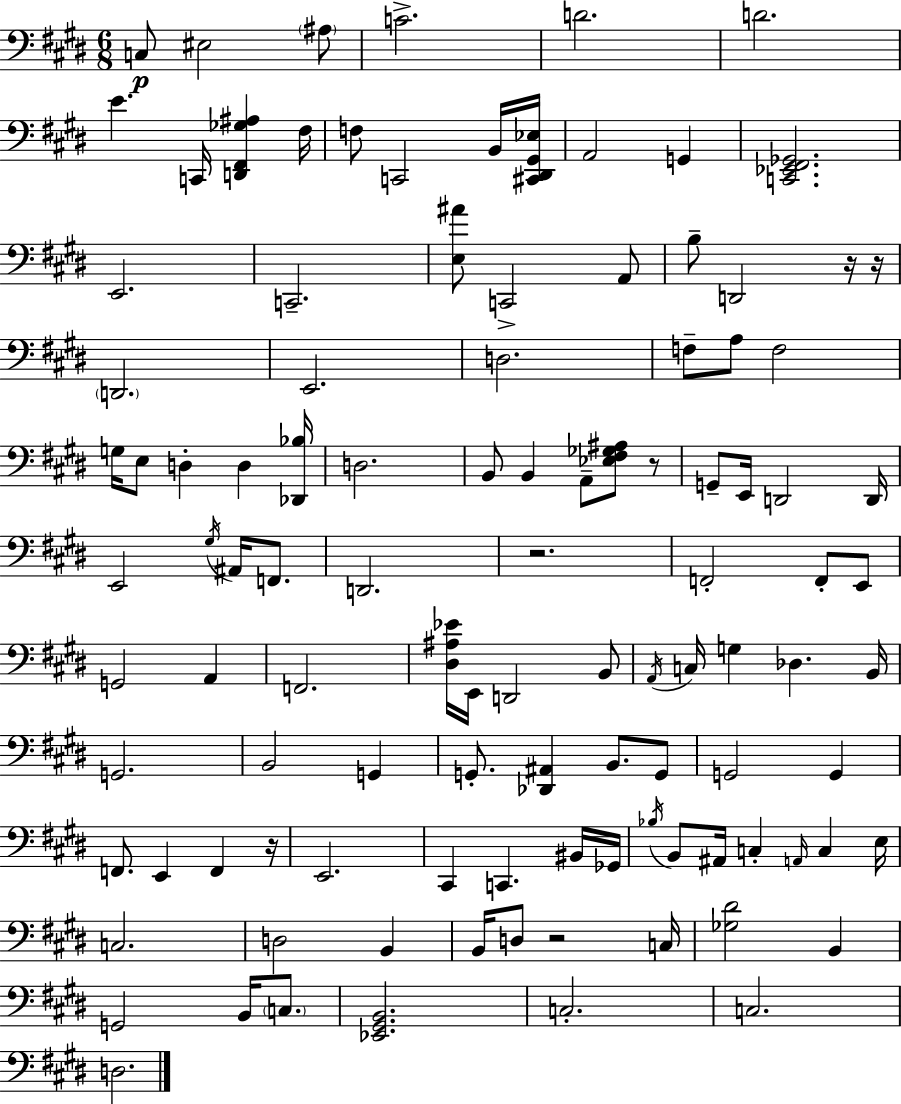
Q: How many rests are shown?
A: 6